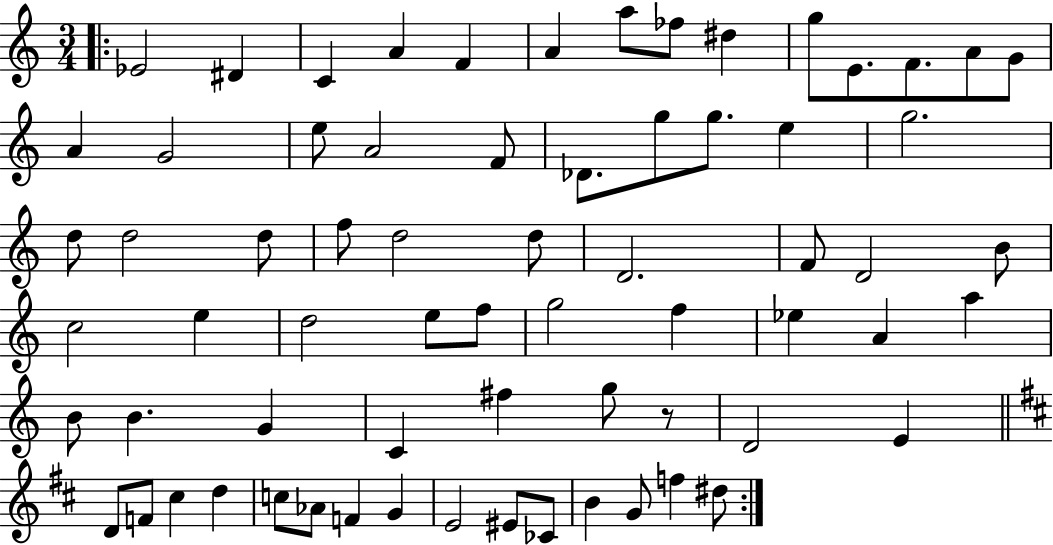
{
  \clef treble
  \numericTimeSignature
  \time 3/4
  \key c \major
  \repeat volta 2 { \bar ".|:" ees'2 dis'4 | c'4 a'4 f'4 | a'4 a''8 fes''8 dis''4 | g''8 e'8. f'8. a'8 g'8 | \break a'4 g'2 | e''8 a'2 f'8 | des'8. g''8 g''8. e''4 | g''2. | \break d''8 d''2 d''8 | f''8 d''2 d''8 | d'2. | f'8 d'2 b'8 | \break c''2 e''4 | d''2 e''8 f''8 | g''2 f''4 | ees''4 a'4 a''4 | \break b'8 b'4. g'4 | c'4 fis''4 g''8 r8 | d'2 e'4 | \bar "||" \break \key b \minor d'8 f'8 cis''4 d''4 | c''8 aes'8 f'4 g'4 | e'2 eis'8 ces'8 | b'4 g'8 f''4 dis''8 | \break }
}